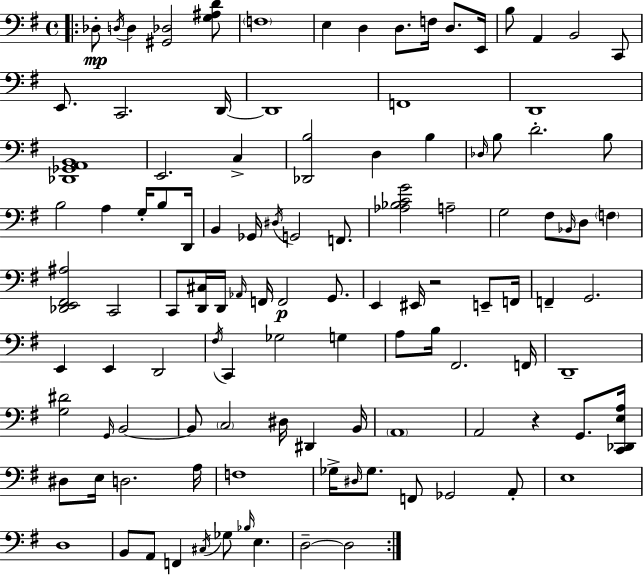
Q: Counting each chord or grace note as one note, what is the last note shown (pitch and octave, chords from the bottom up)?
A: D3